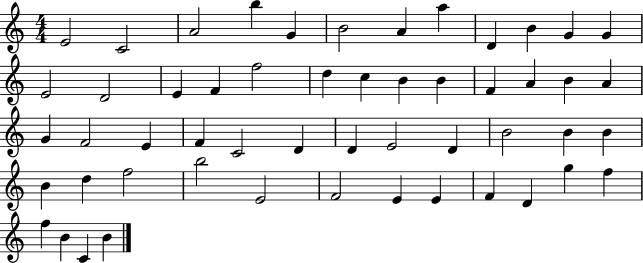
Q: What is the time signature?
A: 4/4